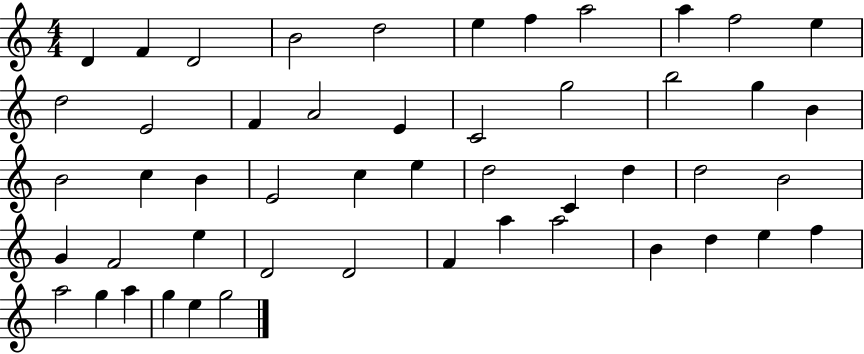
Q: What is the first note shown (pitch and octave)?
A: D4